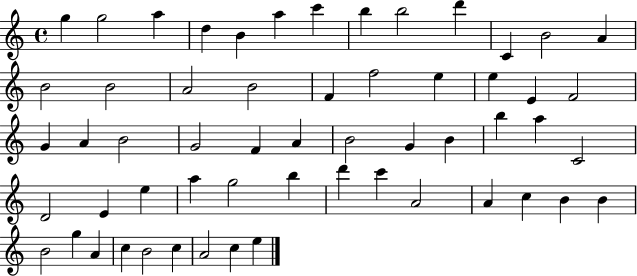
{
  \clef treble
  \time 4/4
  \defaultTimeSignature
  \key c \major
  g''4 g''2 a''4 | d''4 b'4 a''4 c'''4 | b''4 b''2 d'''4 | c'4 b'2 a'4 | \break b'2 b'2 | a'2 b'2 | f'4 f''2 e''4 | e''4 e'4 f'2 | \break g'4 a'4 b'2 | g'2 f'4 a'4 | b'2 g'4 b'4 | b''4 a''4 c'2 | \break d'2 e'4 e''4 | a''4 g''2 b''4 | d'''4 c'''4 a'2 | a'4 c''4 b'4 b'4 | \break b'2 g''4 a'4 | c''4 b'2 c''4 | a'2 c''4 e''4 | \bar "|."
}